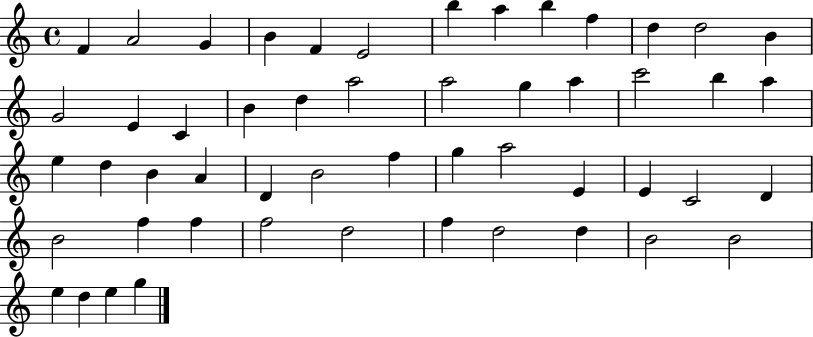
{
  \clef treble
  \time 4/4
  \defaultTimeSignature
  \key c \major
  f'4 a'2 g'4 | b'4 f'4 e'2 | b''4 a''4 b''4 f''4 | d''4 d''2 b'4 | \break g'2 e'4 c'4 | b'4 d''4 a''2 | a''2 g''4 a''4 | c'''2 b''4 a''4 | \break e''4 d''4 b'4 a'4 | d'4 b'2 f''4 | g''4 a''2 e'4 | e'4 c'2 d'4 | \break b'2 f''4 f''4 | f''2 d''2 | f''4 d''2 d''4 | b'2 b'2 | \break e''4 d''4 e''4 g''4 | \bar "|."
}